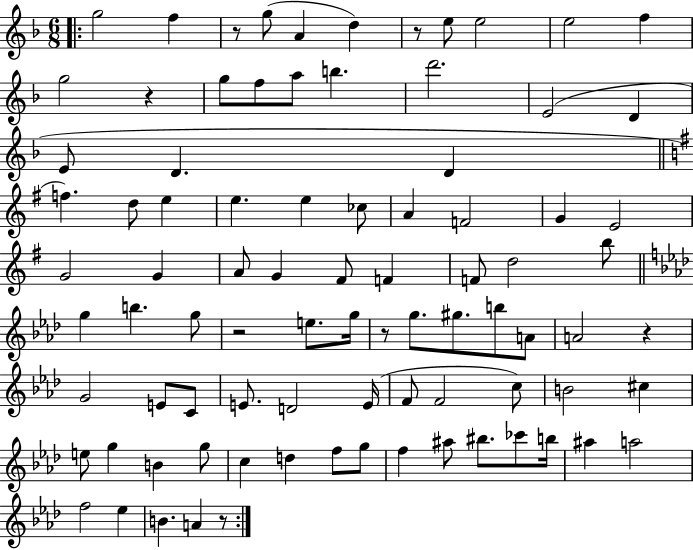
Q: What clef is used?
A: treble